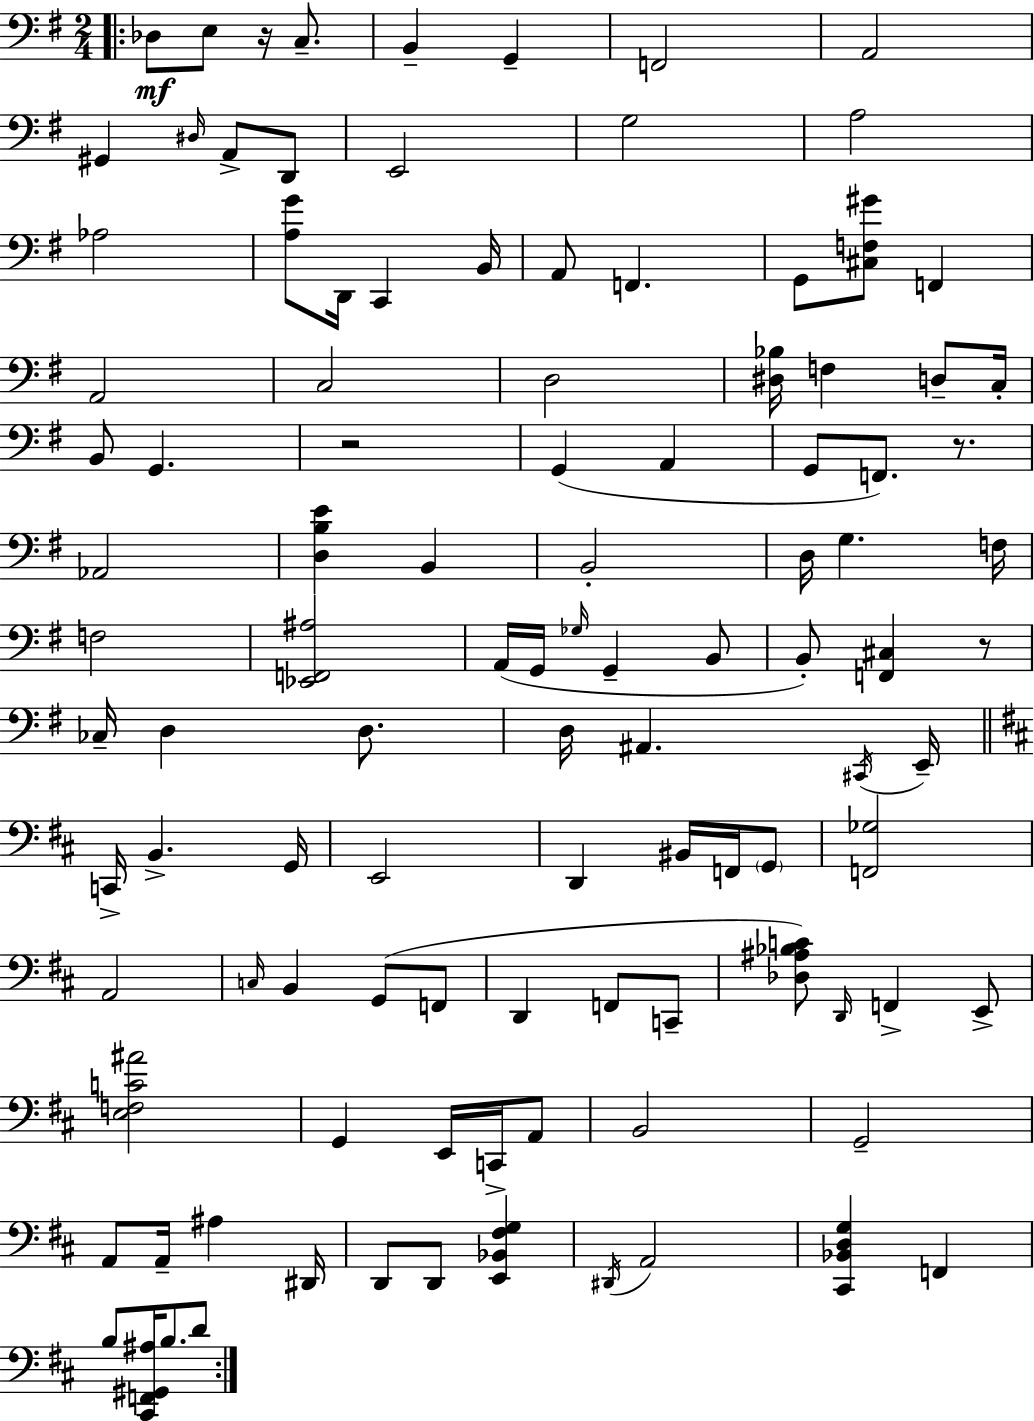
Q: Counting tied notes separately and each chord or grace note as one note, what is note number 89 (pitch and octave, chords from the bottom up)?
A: A2